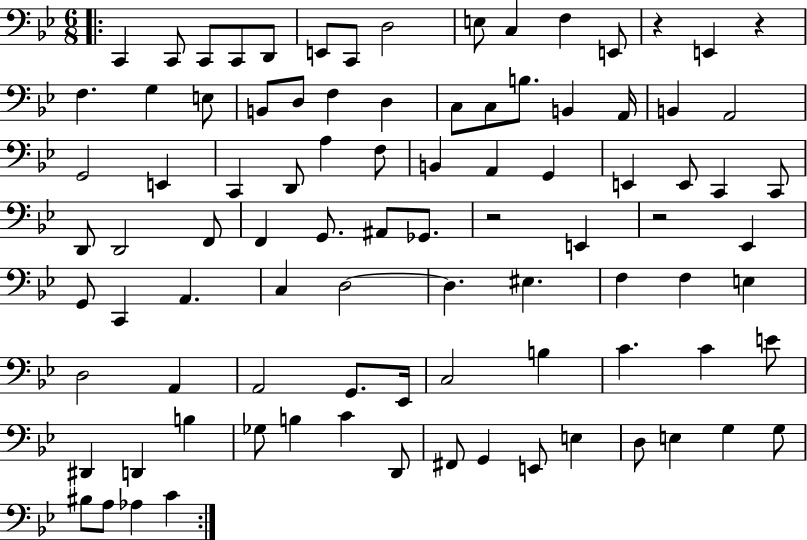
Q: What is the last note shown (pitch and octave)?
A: C4